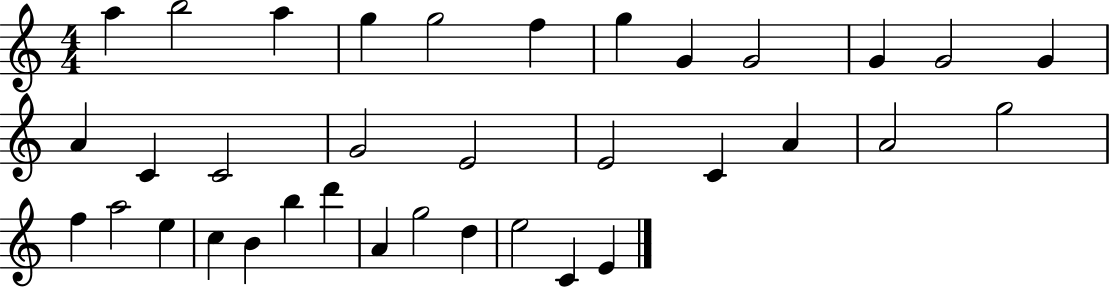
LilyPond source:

{
  \clef treble
  \numericTimeSignature
  \time 4/4
  \key c \major
  a''4 b''2 a''4 | g''4 g''2 f''4 | g''4 g'4 g'2 | g'4 g'2 g'4 | \break a'4 c'4 c'2 | g'2 e'2 | e'2 c'4 a'4 | a'2 g''2 | \break f''4 a''2 e''4 | c''4 b'4 b''4 d'''4 | a'4 g''2 d''4 | e''2 c'4 e'4 | \break \bar "|."
}